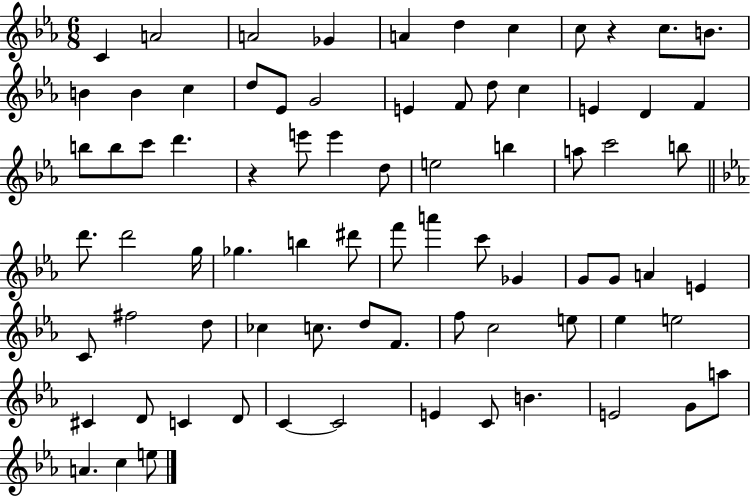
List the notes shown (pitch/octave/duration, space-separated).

C4/q A4/h A4/h Gb4/q A4/q D5/q C5/q C5/e R/q C5/e. B4/e. B4/q B4/q C5/q D5/e Eb4/e G4/h E4/q F4/e D5/e C5/q E4/q D4/q F4/q B5/e B5/e C6/e D6/q. R/q E6/e E6/q D5/e E5/h B5/q A5/e C6/h B5/e D6/e. D6/h G5/s Gb5/q. B5/q D#6/e F6/e A6/q C6/e Gb4/q G4/e G4/e A4/q E4/q C4/e F#5/h D5/e Cb5/q C5/e. D5/e F4/e. F5/e C5/h E5/e Eb5/q E5/h C#4/q D4/e C4/q D4/e C4/q C4/h E4/q C4/e B4/q. E4/h G4/e A5/e A4/q. C5/q E5/e